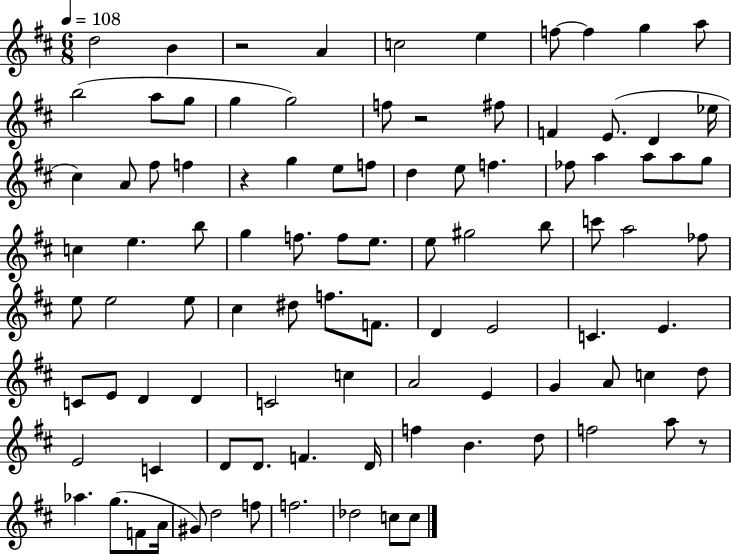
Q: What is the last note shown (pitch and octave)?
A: C5